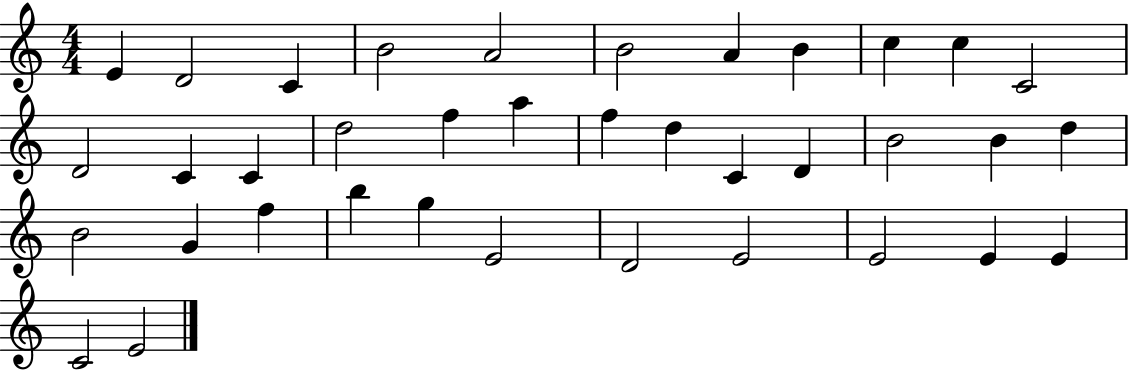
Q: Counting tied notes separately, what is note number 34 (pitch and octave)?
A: E4